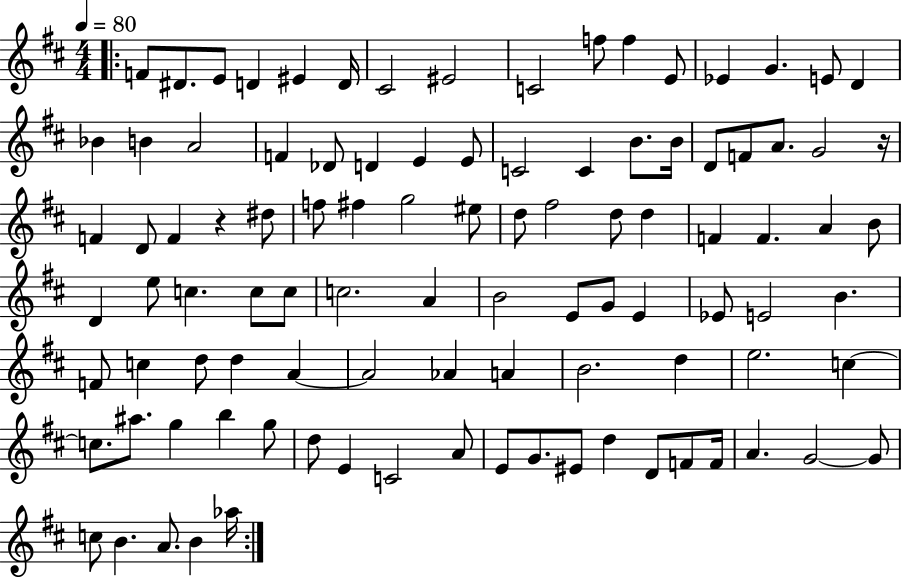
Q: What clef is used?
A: treble